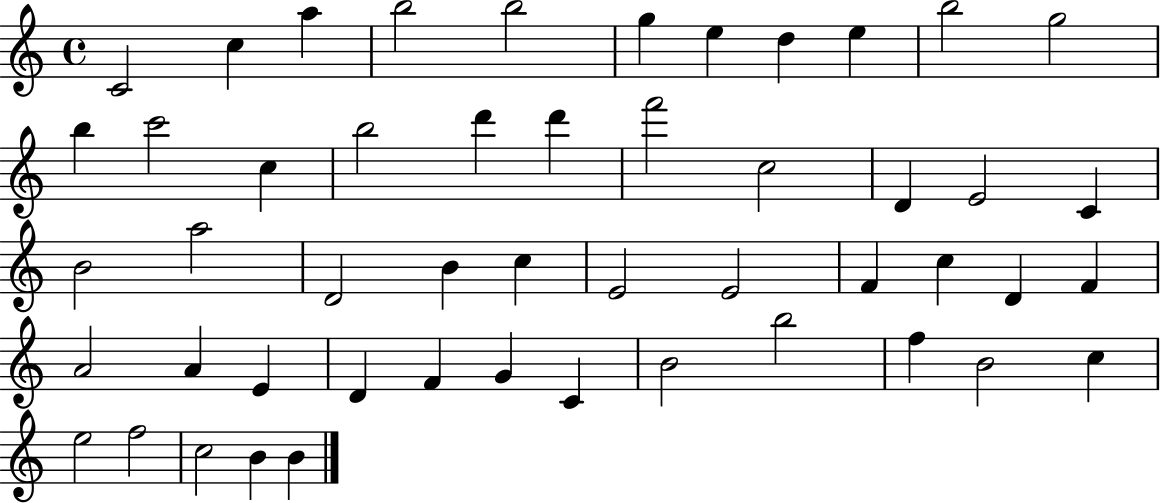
C4/h C5/q A5/q B5/h B5/h G5/q E5/q D5/q E5/q B5/h G5/h B5/q C6/h C5/q B5/h D6/q D6/q F6/h C5/h D4/q E4/h C4/q B4/h A5/h D4/h B4/q C5/q E4/h E4/h F4/q C5/q D4/q F4/q A4/h A4/q E4/q D4/q F4/q G4/q C4/q B4/h B5/h F5/q B4/h C5/q E5/h F5/h C5/h B4/q B4/q